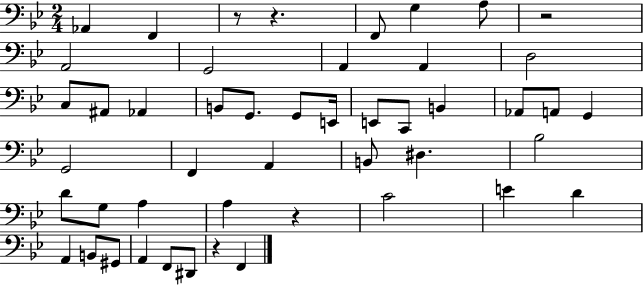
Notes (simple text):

Ab2/q F2/q R/e R/q. F2/e G3/q A3/e R/h A2/h G2/h A2/q A2/q D3/h C3/e A#2/e Ab2/q B2/e G2/e. G2/e E2/s E2/e C2/e B2/q Ab2/e A2/e G2/q G2/h F2/q A2/q B2/e D#3/q. Bb3/h D4/e G3/e A3/q A3/q R/q C4/h E4/q D4/q A2/q B2/e G#2/e A2/q F2/e D#2/e R/q F2/q